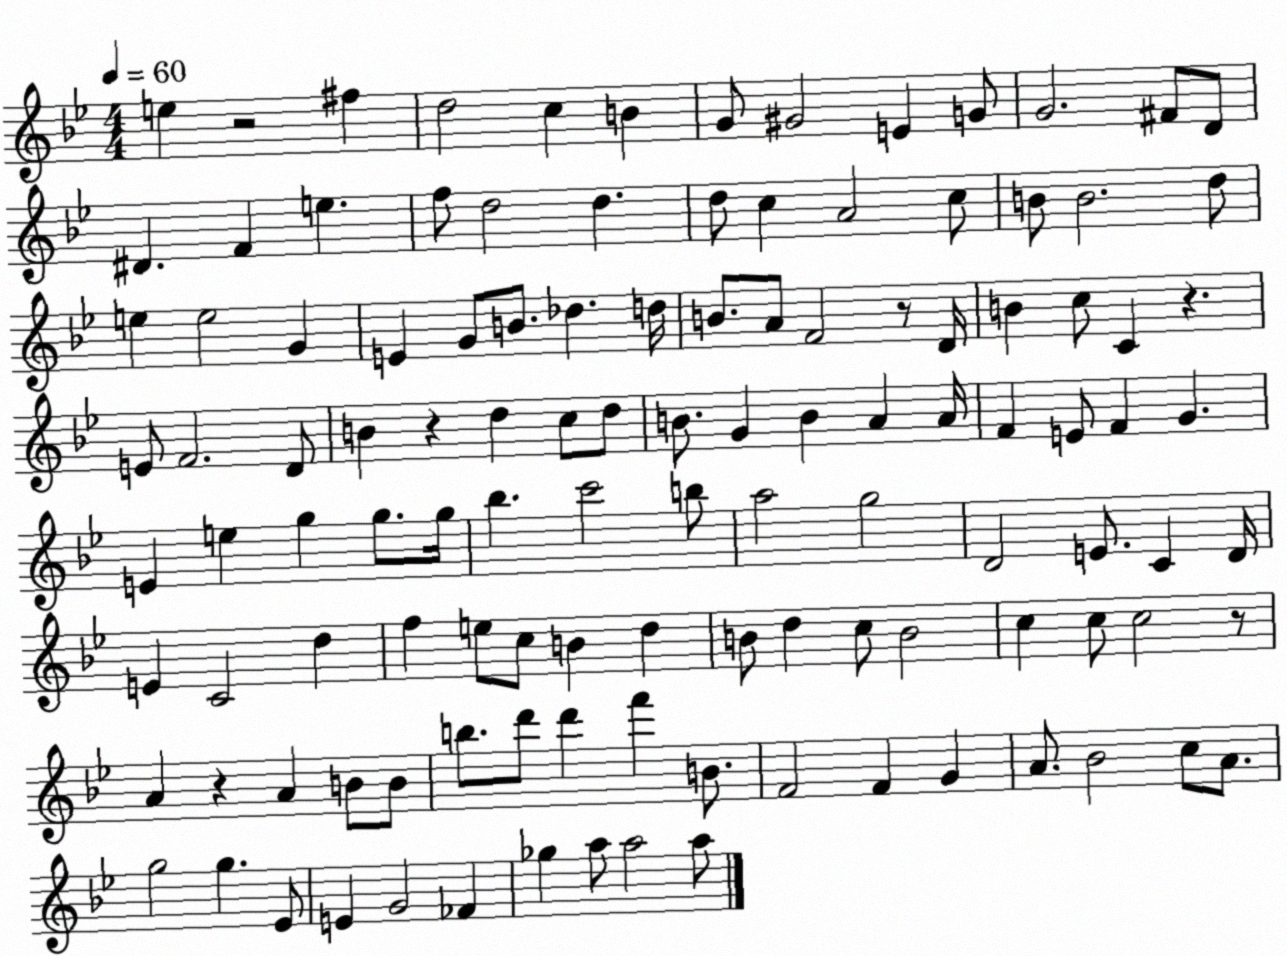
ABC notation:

X:1
T:
M:4/4
L:1/8
Q:1/4=60
K:Bb
=e2 z4 ^f2 | d4 c2 =B2 | G ^G4 =E2 =G | G6 ^F D |
^D3 F2 =e3 | f d4 d3 | d c2 A4 c | =B =B6 d |
=e2 =e4 G2 | =E2 G =B3/2 _d3 =d/2 | =B3/2 A F4 z D/2 | =B2 c C2 z3 |
=E F6 D | =B2 z2 d2 c d | =B3/2 G2 =B2 A2 A/2 | F2 =E F2 G3 |
=E2 =e2 g2 g3/2 g/2 | b3 c'4 =b | a4 g4 | D4 =E3/2 C2 D/2 |
=E2 C4 d2 | f2 =e c =B2 d2 | =B d2 c =B4 | c2 c c4 z |
A2 z2 A2 =B =B | =b3/2 d' d'2 f'2 =B3/2 | F4 F2 G2 | A3/2 B4 c A3/2 |
g4 g3 E | =E2 G4 _F2 | _g2 a a4 a |]